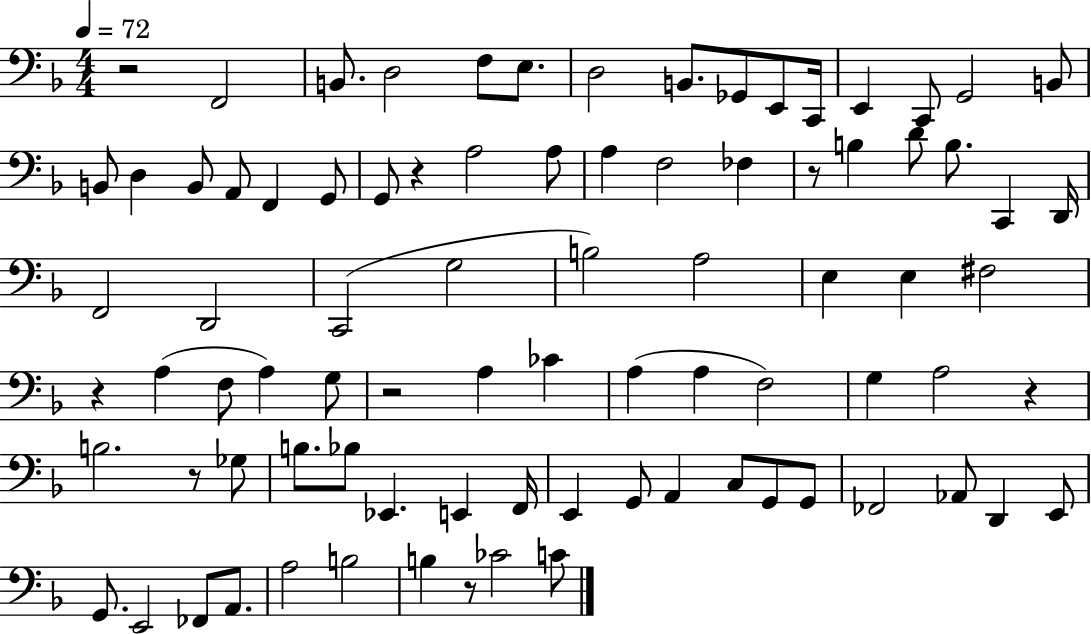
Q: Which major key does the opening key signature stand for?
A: F major